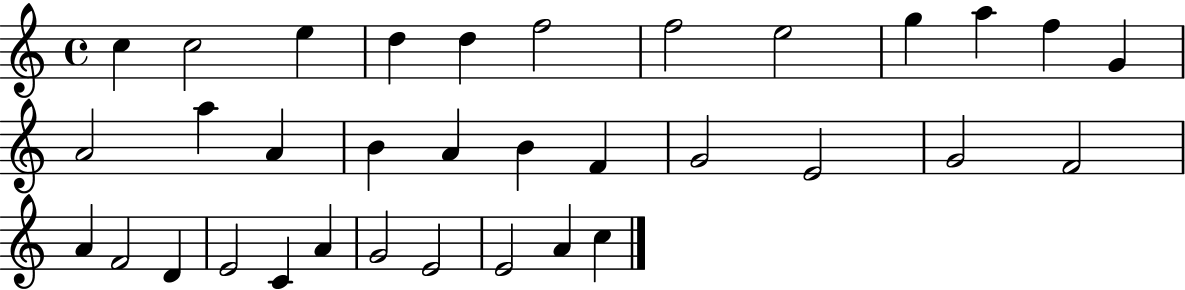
{
  \clef treble
  \time 4/4
  \defaultTimeSignature
  \key c \major
  c''4 c''2 e''4 | d''4 d''4 f''2 | f''2 e''2 | g''4 a''4 f''4 g'4 | \break a'2 a''4 a'4 | b'4 a'4 b'4 f'4 | g'2 e'2 | g'2 f'2 | \break a'4 f'2 d'4 | e'2 c'4 a'4 | g'2 e'2 | e'2 a'4 c''4 | \break \bar "|."
}